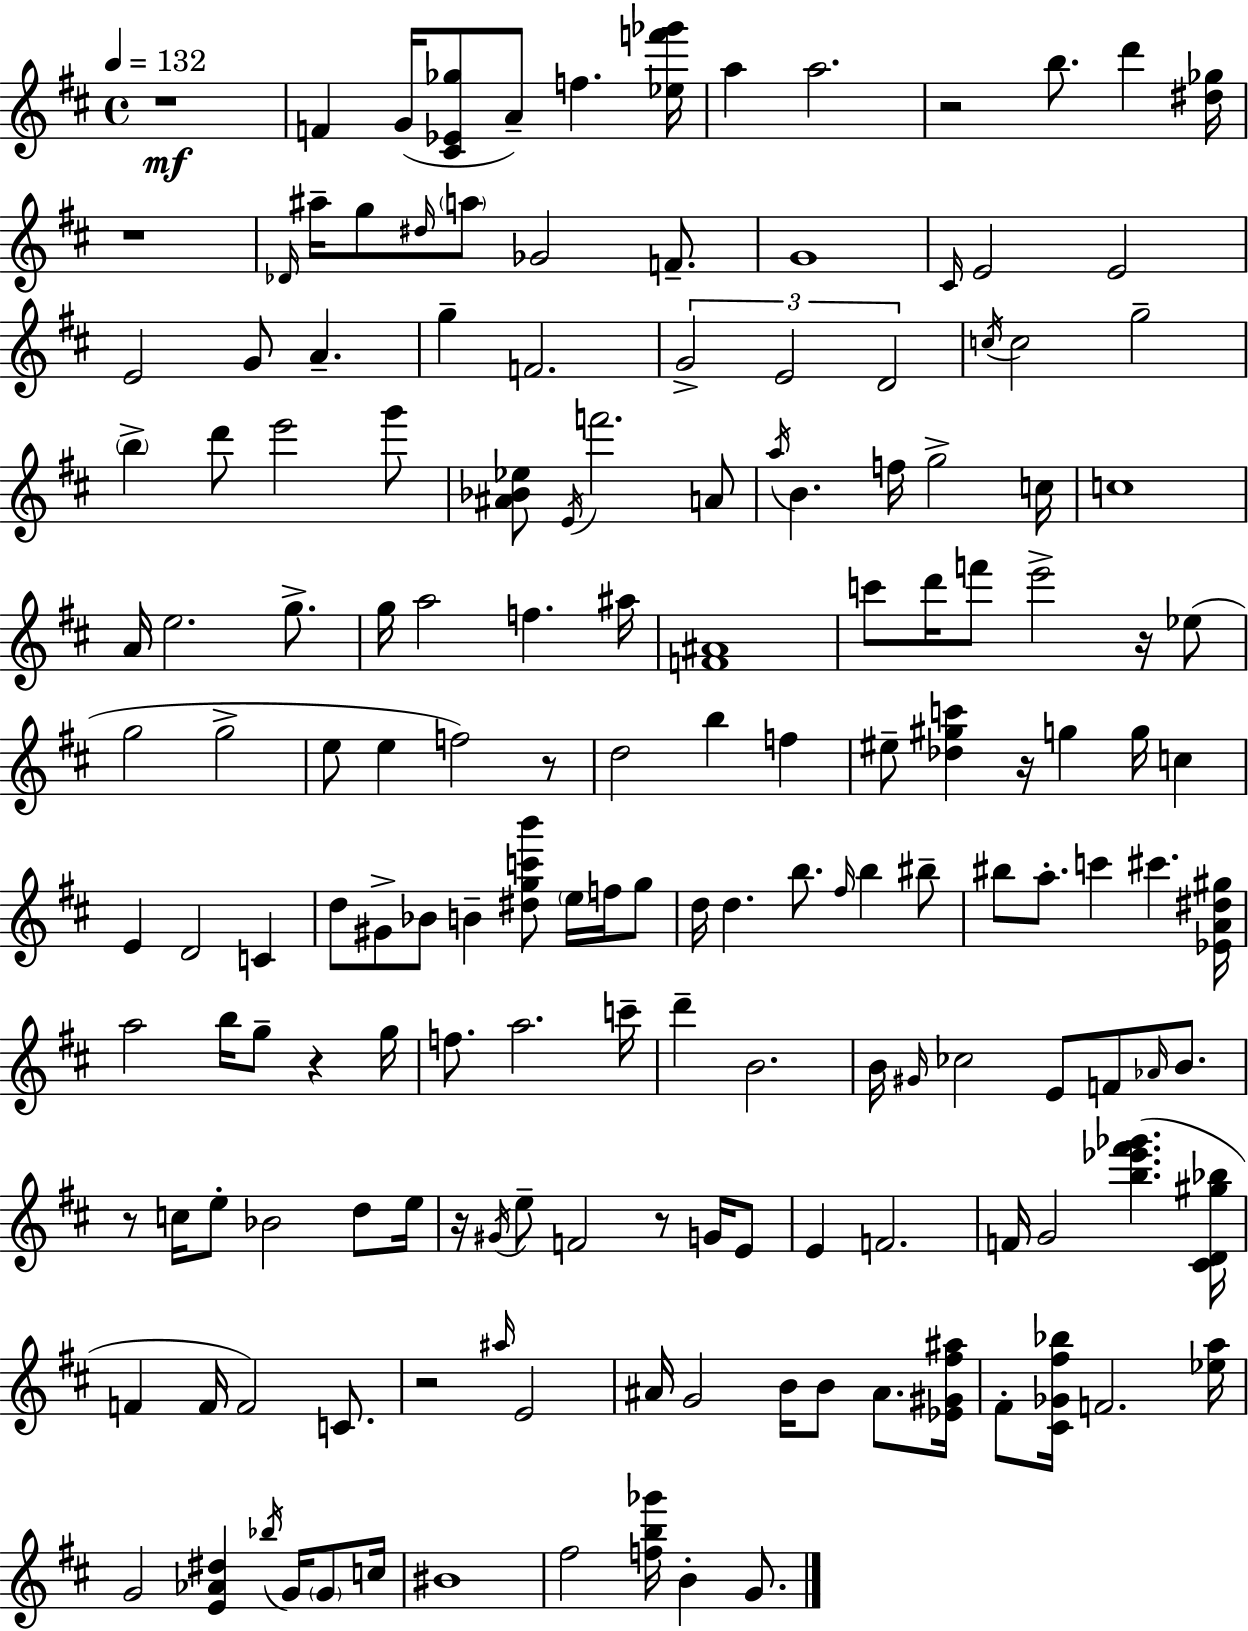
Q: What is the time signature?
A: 4/4